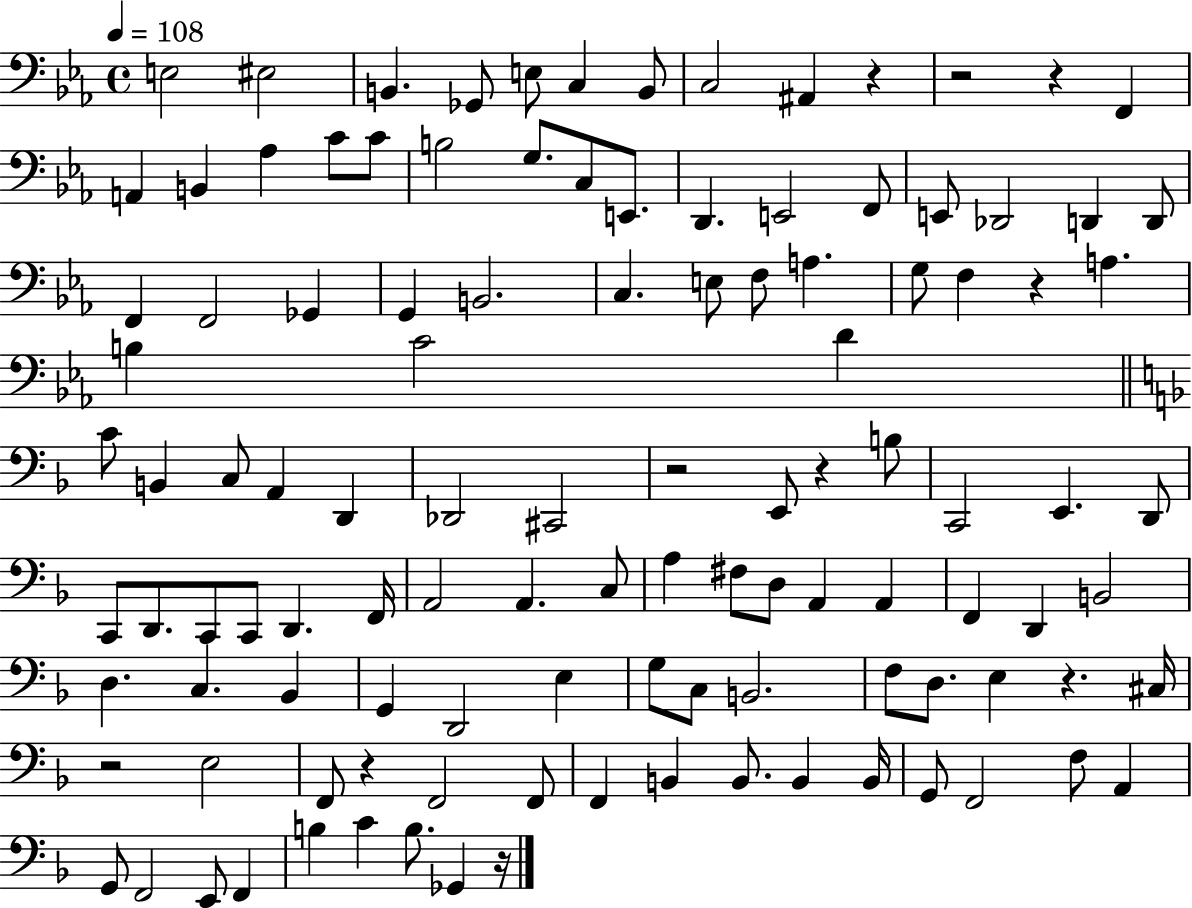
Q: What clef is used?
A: bass